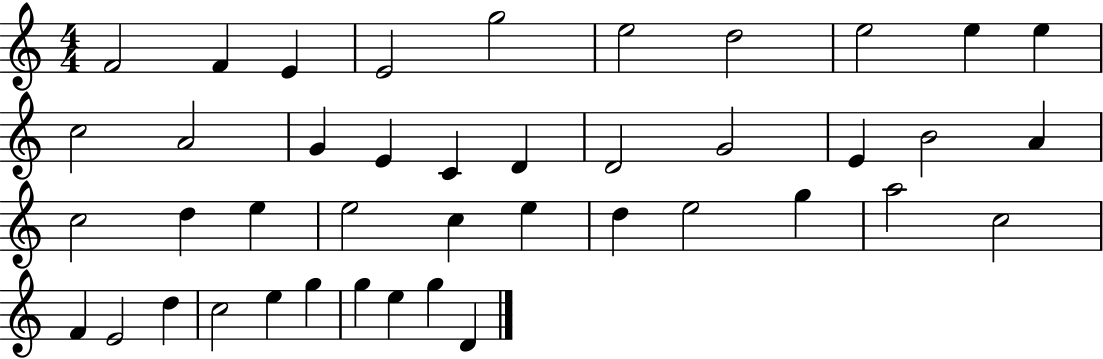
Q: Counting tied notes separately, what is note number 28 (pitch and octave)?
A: D5